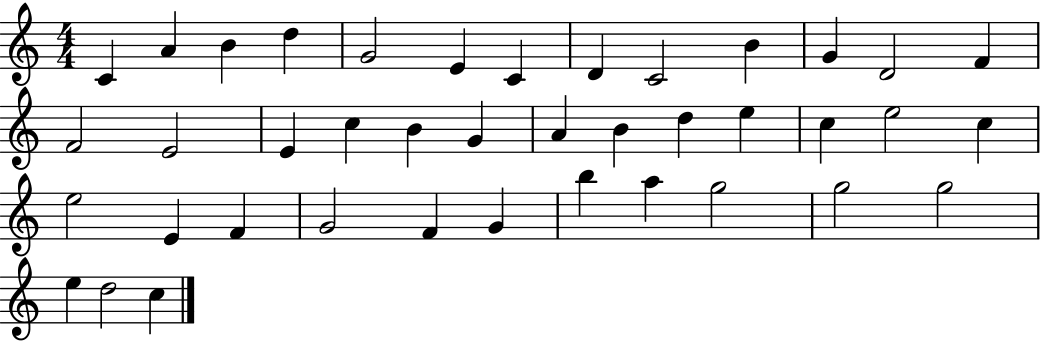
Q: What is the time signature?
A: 4/4